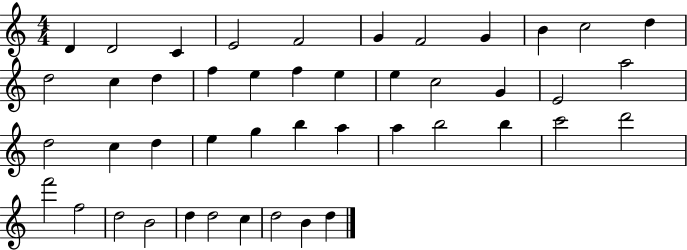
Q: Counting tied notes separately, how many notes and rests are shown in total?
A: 45